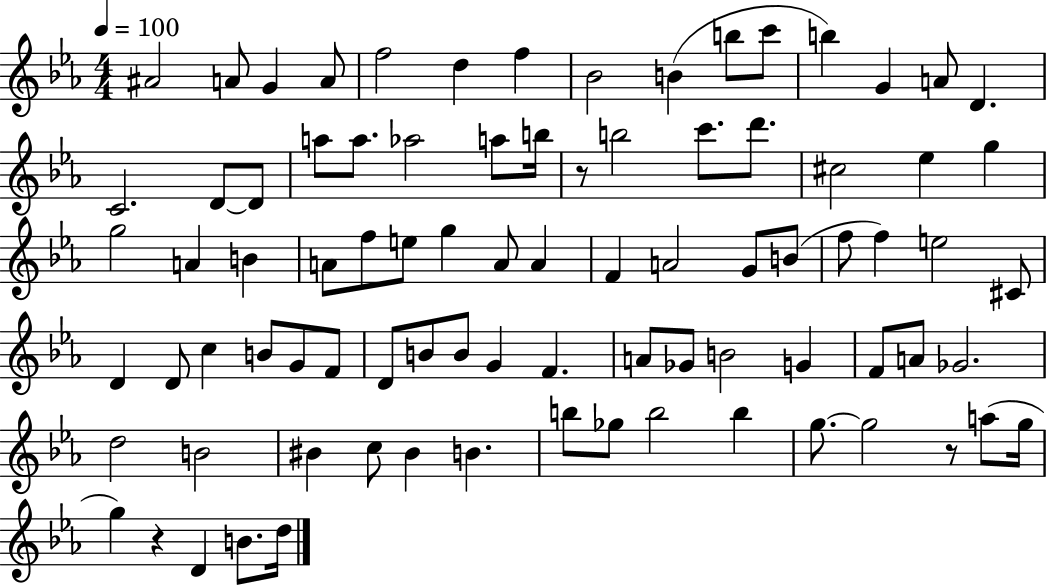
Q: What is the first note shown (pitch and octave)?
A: A#4